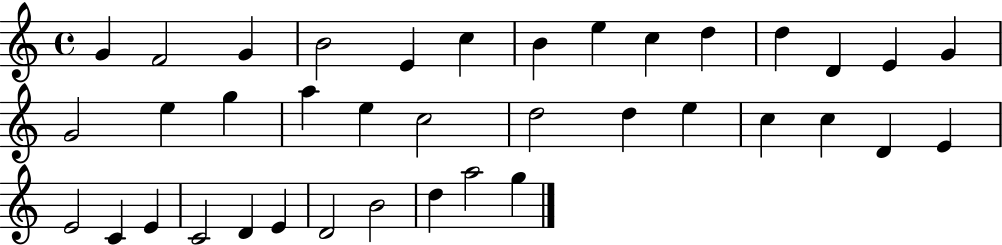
X:1
T:
M:C
L:1/8
K:C
G2 F4 G2 | B4 E2 c2 | B2 e2 c2 d2 | d2 D2 E2 G2 |
G4 e2 g2 | a2 e2 c4 | d4 d2 e2 | c2 c2 D2 E2 |
E4 C2 E2 | C4 D2 E2 | D4 B4 | d2 a4 g2 |]